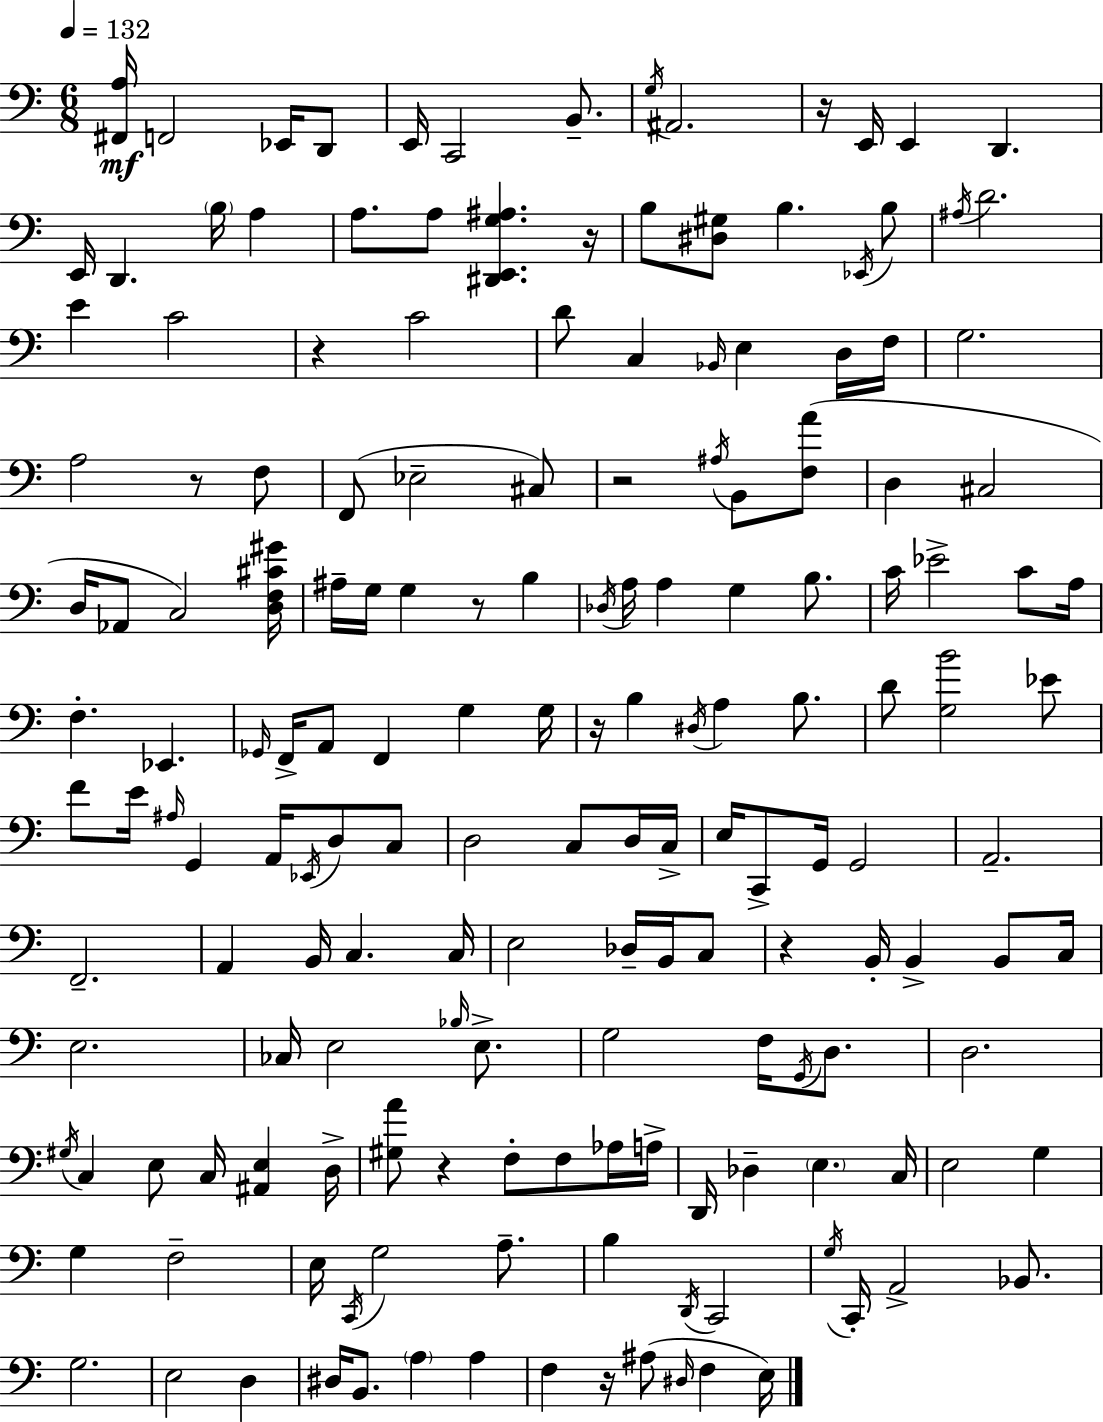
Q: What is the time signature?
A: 6/8